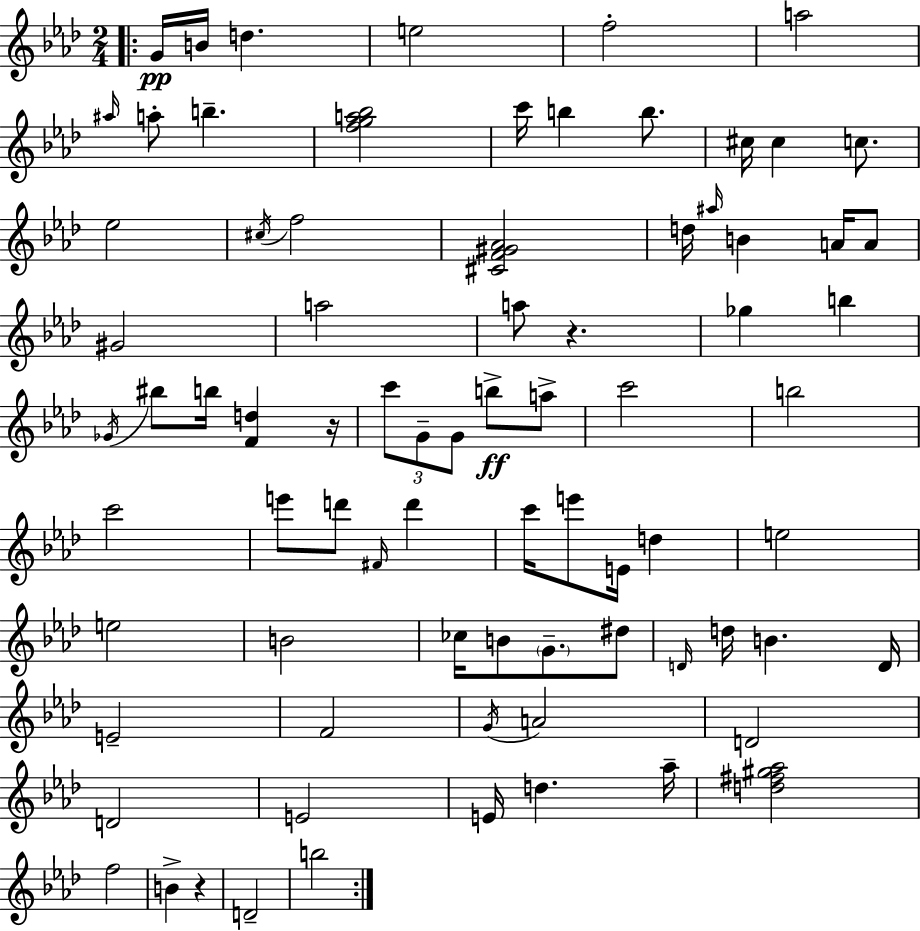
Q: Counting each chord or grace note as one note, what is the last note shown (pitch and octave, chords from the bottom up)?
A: B5